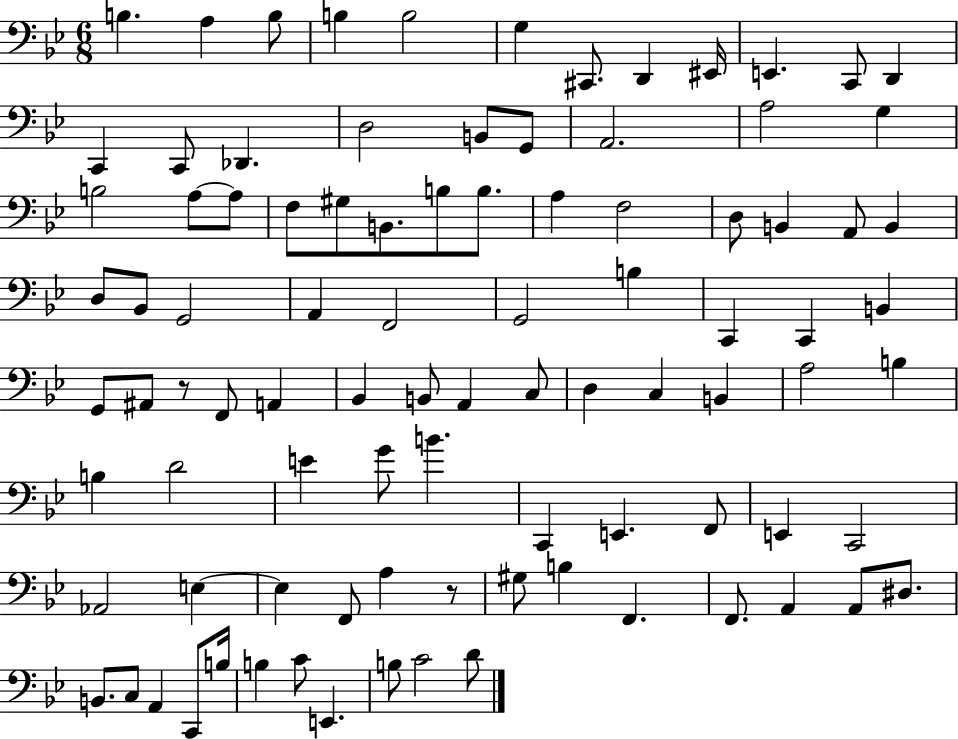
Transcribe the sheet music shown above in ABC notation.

X:1
T:
M:6/8
L:1/8
K:Bb clef=bass
=B,3 A,2 =B, | =B,2 =B,4 | G,2 ^C,,3/2 D,,2 ^E,,/2 | =E,,3 C,, D,,2 |
C,,2 C,, _D,,3 | D,4 =B,, G,, | A,,6 | A,4 G,2 |
=B,4 A,- A, | F, ^G, =B,,3/2 =B, =B,3/2 | A,2 F,4 | D, =B,,2 A,, =B,,2 |
D, B,, G,,4 | A,,2 F,,4 | G,,4 =B,2 | C,,2 C,,2 =B,,2 |
G,, ^A,, z F,, =A,,2 | B,,2 =B,, A,,2 C, | D,2 C,2 =B,,2 | A,4 =B,2 |
=B,2 D4 | =E2 G =B3 | C,,2 =E,,3 F,, | =E,,2 C,,4 |
_A,,4 =E,2- | =E,2 F,, A,2 z | ^G, =B,2 F,,3 | F,,3/2 A,,2 A,, ^D,3/2 |
=B,,3/2 C, A,,2 C,, =B,/2 | =B,2 C =E,,3 | =B, C4 D |]